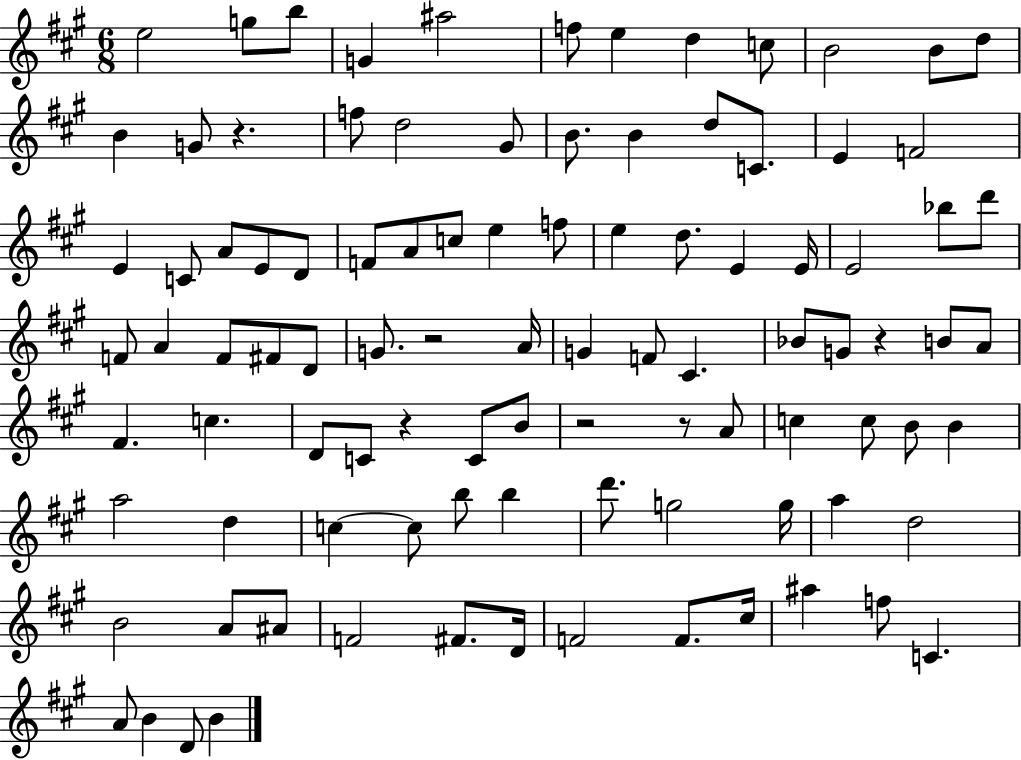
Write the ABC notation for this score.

X:1
T:
M:6/8
L:1/8
K:A
e4 =g b | =G2 ^a4 | =f e2 d2 =c | B4 B d |
B2 =G z3 | =f d4 G | B3/2 B2 d =C3/2 | E2 =F4 |
E2 =C A E D | =F A =c e2 =f | e2 d3/2 E2 E/2 | E4 _b d' |
=F A2 =F ^F D | =G3/2 z4 A/2 | =G2 =F C3 | _B =G z2 =B A |
F3 =c3 | D =C z2 =C B | z4 z A | =c2 =c B B2 |
a4 d2 | =c2- =c b b2 | d'3/2 =g4 =g/2 | a2 d4 |
B4 A ^A | =F4 ^F3/2 D/2 | =F4 =F3/2 c/2 | ^a2 =f =C3 |
A B2 D B2 |]